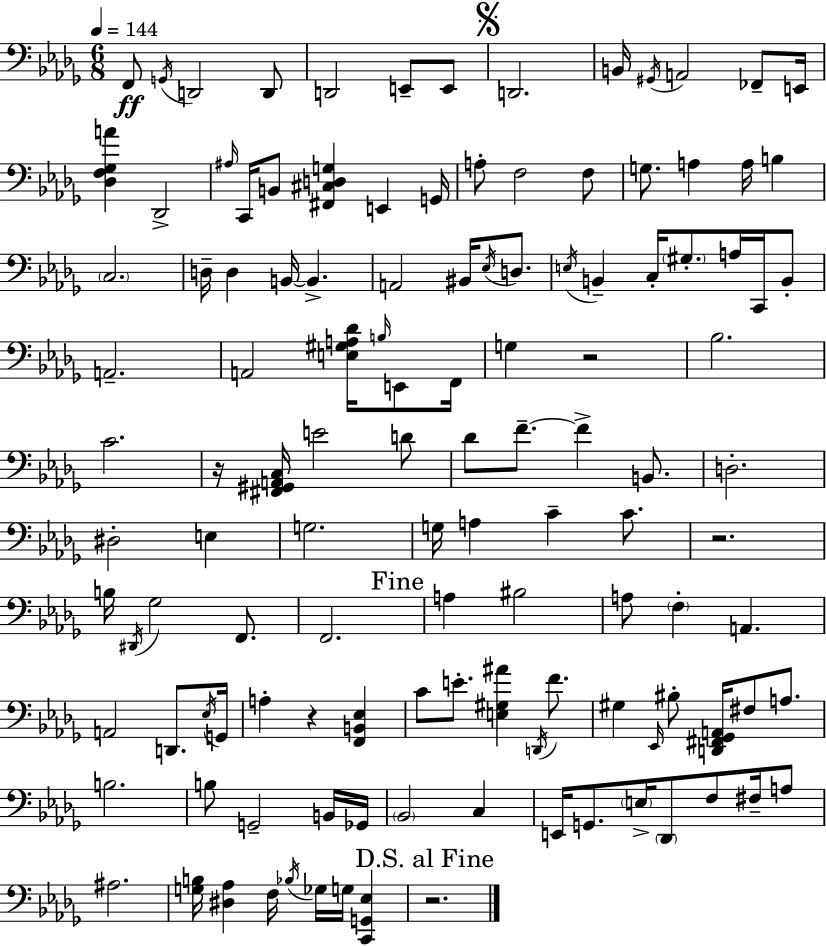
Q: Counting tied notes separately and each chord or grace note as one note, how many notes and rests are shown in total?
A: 122